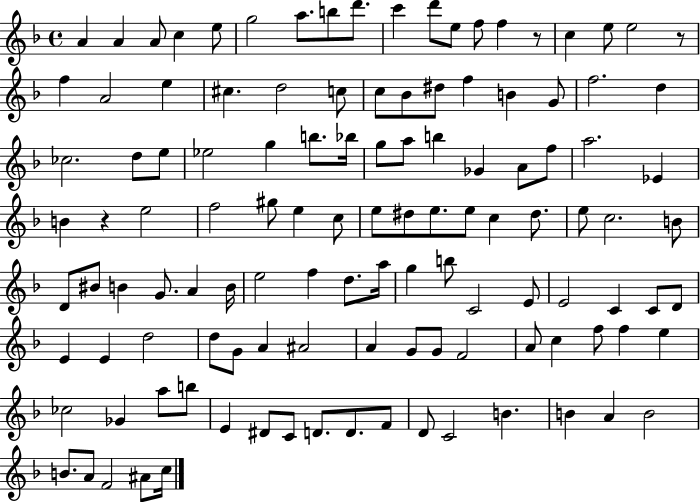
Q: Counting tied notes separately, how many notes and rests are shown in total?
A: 119